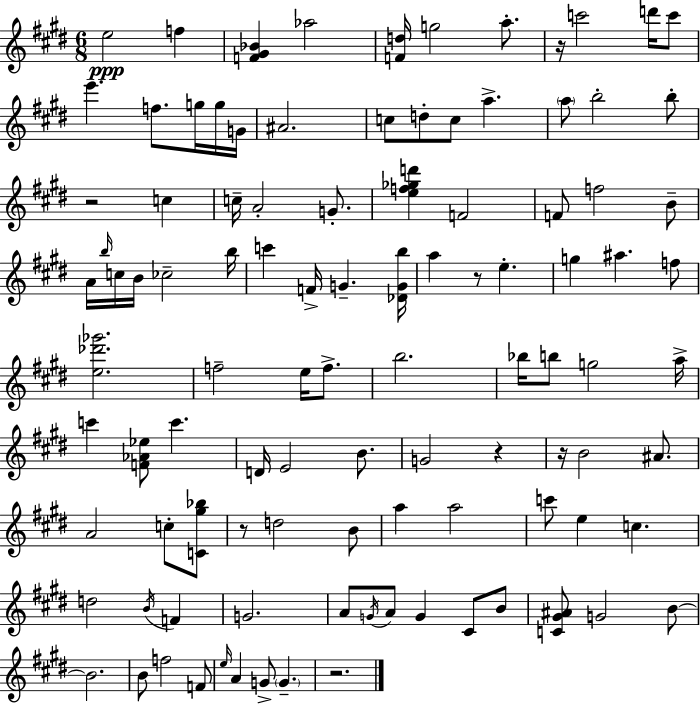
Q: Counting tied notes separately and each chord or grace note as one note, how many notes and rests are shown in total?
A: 103